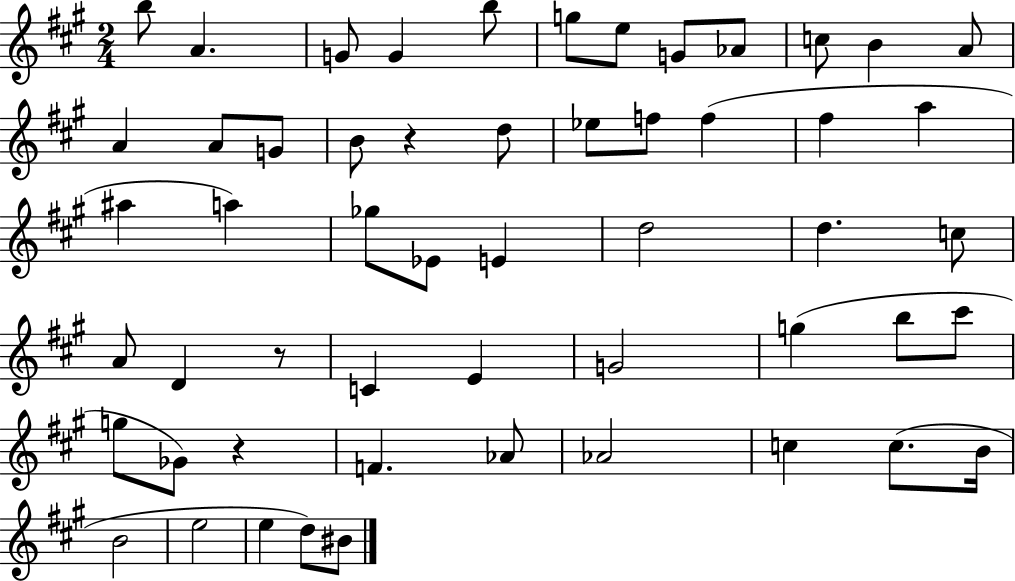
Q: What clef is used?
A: treble